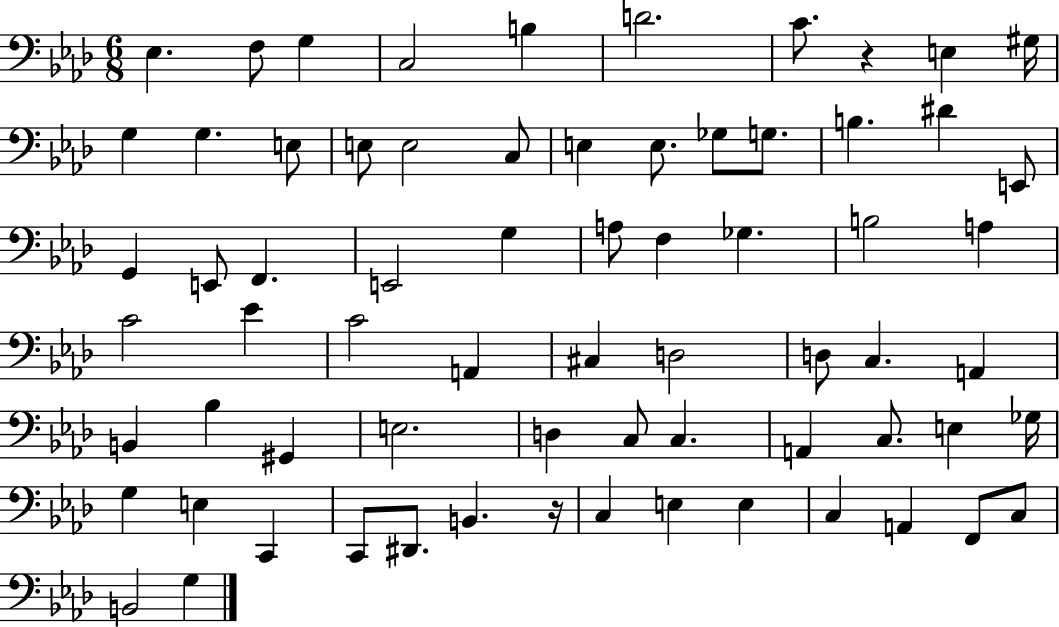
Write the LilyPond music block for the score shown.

{
  \clef bass
  \numericTimeSignature
  \time 6/8
  \key aes \major
  ees4. f8 g4 | c2 b4 | d'2. | c'8. r4 e4 gis16 | \break g4 g4. e8 | e8 e2 c8 | e4 e8. ges8 g8. | b4. dis'4 e,8 | \break g,4 e,8 f,4. | e,2 g4 | a8 f4 ges4. | b2 a4 | \break c'2 ees'4 | c'2 a,4 | cis4 d2 | d8 c4. a,4 | \break b,4 bes4 gis,4 | e2. | d4 c8 c4. | a,4 c8. e4 ges16 | \break g4 e4 c,4 | c,8 dis,8. b,4. r16 | c4 e4 e4 | c4 a,4 f,8 c8 | \break b,2 g4 | \bar "|."
}